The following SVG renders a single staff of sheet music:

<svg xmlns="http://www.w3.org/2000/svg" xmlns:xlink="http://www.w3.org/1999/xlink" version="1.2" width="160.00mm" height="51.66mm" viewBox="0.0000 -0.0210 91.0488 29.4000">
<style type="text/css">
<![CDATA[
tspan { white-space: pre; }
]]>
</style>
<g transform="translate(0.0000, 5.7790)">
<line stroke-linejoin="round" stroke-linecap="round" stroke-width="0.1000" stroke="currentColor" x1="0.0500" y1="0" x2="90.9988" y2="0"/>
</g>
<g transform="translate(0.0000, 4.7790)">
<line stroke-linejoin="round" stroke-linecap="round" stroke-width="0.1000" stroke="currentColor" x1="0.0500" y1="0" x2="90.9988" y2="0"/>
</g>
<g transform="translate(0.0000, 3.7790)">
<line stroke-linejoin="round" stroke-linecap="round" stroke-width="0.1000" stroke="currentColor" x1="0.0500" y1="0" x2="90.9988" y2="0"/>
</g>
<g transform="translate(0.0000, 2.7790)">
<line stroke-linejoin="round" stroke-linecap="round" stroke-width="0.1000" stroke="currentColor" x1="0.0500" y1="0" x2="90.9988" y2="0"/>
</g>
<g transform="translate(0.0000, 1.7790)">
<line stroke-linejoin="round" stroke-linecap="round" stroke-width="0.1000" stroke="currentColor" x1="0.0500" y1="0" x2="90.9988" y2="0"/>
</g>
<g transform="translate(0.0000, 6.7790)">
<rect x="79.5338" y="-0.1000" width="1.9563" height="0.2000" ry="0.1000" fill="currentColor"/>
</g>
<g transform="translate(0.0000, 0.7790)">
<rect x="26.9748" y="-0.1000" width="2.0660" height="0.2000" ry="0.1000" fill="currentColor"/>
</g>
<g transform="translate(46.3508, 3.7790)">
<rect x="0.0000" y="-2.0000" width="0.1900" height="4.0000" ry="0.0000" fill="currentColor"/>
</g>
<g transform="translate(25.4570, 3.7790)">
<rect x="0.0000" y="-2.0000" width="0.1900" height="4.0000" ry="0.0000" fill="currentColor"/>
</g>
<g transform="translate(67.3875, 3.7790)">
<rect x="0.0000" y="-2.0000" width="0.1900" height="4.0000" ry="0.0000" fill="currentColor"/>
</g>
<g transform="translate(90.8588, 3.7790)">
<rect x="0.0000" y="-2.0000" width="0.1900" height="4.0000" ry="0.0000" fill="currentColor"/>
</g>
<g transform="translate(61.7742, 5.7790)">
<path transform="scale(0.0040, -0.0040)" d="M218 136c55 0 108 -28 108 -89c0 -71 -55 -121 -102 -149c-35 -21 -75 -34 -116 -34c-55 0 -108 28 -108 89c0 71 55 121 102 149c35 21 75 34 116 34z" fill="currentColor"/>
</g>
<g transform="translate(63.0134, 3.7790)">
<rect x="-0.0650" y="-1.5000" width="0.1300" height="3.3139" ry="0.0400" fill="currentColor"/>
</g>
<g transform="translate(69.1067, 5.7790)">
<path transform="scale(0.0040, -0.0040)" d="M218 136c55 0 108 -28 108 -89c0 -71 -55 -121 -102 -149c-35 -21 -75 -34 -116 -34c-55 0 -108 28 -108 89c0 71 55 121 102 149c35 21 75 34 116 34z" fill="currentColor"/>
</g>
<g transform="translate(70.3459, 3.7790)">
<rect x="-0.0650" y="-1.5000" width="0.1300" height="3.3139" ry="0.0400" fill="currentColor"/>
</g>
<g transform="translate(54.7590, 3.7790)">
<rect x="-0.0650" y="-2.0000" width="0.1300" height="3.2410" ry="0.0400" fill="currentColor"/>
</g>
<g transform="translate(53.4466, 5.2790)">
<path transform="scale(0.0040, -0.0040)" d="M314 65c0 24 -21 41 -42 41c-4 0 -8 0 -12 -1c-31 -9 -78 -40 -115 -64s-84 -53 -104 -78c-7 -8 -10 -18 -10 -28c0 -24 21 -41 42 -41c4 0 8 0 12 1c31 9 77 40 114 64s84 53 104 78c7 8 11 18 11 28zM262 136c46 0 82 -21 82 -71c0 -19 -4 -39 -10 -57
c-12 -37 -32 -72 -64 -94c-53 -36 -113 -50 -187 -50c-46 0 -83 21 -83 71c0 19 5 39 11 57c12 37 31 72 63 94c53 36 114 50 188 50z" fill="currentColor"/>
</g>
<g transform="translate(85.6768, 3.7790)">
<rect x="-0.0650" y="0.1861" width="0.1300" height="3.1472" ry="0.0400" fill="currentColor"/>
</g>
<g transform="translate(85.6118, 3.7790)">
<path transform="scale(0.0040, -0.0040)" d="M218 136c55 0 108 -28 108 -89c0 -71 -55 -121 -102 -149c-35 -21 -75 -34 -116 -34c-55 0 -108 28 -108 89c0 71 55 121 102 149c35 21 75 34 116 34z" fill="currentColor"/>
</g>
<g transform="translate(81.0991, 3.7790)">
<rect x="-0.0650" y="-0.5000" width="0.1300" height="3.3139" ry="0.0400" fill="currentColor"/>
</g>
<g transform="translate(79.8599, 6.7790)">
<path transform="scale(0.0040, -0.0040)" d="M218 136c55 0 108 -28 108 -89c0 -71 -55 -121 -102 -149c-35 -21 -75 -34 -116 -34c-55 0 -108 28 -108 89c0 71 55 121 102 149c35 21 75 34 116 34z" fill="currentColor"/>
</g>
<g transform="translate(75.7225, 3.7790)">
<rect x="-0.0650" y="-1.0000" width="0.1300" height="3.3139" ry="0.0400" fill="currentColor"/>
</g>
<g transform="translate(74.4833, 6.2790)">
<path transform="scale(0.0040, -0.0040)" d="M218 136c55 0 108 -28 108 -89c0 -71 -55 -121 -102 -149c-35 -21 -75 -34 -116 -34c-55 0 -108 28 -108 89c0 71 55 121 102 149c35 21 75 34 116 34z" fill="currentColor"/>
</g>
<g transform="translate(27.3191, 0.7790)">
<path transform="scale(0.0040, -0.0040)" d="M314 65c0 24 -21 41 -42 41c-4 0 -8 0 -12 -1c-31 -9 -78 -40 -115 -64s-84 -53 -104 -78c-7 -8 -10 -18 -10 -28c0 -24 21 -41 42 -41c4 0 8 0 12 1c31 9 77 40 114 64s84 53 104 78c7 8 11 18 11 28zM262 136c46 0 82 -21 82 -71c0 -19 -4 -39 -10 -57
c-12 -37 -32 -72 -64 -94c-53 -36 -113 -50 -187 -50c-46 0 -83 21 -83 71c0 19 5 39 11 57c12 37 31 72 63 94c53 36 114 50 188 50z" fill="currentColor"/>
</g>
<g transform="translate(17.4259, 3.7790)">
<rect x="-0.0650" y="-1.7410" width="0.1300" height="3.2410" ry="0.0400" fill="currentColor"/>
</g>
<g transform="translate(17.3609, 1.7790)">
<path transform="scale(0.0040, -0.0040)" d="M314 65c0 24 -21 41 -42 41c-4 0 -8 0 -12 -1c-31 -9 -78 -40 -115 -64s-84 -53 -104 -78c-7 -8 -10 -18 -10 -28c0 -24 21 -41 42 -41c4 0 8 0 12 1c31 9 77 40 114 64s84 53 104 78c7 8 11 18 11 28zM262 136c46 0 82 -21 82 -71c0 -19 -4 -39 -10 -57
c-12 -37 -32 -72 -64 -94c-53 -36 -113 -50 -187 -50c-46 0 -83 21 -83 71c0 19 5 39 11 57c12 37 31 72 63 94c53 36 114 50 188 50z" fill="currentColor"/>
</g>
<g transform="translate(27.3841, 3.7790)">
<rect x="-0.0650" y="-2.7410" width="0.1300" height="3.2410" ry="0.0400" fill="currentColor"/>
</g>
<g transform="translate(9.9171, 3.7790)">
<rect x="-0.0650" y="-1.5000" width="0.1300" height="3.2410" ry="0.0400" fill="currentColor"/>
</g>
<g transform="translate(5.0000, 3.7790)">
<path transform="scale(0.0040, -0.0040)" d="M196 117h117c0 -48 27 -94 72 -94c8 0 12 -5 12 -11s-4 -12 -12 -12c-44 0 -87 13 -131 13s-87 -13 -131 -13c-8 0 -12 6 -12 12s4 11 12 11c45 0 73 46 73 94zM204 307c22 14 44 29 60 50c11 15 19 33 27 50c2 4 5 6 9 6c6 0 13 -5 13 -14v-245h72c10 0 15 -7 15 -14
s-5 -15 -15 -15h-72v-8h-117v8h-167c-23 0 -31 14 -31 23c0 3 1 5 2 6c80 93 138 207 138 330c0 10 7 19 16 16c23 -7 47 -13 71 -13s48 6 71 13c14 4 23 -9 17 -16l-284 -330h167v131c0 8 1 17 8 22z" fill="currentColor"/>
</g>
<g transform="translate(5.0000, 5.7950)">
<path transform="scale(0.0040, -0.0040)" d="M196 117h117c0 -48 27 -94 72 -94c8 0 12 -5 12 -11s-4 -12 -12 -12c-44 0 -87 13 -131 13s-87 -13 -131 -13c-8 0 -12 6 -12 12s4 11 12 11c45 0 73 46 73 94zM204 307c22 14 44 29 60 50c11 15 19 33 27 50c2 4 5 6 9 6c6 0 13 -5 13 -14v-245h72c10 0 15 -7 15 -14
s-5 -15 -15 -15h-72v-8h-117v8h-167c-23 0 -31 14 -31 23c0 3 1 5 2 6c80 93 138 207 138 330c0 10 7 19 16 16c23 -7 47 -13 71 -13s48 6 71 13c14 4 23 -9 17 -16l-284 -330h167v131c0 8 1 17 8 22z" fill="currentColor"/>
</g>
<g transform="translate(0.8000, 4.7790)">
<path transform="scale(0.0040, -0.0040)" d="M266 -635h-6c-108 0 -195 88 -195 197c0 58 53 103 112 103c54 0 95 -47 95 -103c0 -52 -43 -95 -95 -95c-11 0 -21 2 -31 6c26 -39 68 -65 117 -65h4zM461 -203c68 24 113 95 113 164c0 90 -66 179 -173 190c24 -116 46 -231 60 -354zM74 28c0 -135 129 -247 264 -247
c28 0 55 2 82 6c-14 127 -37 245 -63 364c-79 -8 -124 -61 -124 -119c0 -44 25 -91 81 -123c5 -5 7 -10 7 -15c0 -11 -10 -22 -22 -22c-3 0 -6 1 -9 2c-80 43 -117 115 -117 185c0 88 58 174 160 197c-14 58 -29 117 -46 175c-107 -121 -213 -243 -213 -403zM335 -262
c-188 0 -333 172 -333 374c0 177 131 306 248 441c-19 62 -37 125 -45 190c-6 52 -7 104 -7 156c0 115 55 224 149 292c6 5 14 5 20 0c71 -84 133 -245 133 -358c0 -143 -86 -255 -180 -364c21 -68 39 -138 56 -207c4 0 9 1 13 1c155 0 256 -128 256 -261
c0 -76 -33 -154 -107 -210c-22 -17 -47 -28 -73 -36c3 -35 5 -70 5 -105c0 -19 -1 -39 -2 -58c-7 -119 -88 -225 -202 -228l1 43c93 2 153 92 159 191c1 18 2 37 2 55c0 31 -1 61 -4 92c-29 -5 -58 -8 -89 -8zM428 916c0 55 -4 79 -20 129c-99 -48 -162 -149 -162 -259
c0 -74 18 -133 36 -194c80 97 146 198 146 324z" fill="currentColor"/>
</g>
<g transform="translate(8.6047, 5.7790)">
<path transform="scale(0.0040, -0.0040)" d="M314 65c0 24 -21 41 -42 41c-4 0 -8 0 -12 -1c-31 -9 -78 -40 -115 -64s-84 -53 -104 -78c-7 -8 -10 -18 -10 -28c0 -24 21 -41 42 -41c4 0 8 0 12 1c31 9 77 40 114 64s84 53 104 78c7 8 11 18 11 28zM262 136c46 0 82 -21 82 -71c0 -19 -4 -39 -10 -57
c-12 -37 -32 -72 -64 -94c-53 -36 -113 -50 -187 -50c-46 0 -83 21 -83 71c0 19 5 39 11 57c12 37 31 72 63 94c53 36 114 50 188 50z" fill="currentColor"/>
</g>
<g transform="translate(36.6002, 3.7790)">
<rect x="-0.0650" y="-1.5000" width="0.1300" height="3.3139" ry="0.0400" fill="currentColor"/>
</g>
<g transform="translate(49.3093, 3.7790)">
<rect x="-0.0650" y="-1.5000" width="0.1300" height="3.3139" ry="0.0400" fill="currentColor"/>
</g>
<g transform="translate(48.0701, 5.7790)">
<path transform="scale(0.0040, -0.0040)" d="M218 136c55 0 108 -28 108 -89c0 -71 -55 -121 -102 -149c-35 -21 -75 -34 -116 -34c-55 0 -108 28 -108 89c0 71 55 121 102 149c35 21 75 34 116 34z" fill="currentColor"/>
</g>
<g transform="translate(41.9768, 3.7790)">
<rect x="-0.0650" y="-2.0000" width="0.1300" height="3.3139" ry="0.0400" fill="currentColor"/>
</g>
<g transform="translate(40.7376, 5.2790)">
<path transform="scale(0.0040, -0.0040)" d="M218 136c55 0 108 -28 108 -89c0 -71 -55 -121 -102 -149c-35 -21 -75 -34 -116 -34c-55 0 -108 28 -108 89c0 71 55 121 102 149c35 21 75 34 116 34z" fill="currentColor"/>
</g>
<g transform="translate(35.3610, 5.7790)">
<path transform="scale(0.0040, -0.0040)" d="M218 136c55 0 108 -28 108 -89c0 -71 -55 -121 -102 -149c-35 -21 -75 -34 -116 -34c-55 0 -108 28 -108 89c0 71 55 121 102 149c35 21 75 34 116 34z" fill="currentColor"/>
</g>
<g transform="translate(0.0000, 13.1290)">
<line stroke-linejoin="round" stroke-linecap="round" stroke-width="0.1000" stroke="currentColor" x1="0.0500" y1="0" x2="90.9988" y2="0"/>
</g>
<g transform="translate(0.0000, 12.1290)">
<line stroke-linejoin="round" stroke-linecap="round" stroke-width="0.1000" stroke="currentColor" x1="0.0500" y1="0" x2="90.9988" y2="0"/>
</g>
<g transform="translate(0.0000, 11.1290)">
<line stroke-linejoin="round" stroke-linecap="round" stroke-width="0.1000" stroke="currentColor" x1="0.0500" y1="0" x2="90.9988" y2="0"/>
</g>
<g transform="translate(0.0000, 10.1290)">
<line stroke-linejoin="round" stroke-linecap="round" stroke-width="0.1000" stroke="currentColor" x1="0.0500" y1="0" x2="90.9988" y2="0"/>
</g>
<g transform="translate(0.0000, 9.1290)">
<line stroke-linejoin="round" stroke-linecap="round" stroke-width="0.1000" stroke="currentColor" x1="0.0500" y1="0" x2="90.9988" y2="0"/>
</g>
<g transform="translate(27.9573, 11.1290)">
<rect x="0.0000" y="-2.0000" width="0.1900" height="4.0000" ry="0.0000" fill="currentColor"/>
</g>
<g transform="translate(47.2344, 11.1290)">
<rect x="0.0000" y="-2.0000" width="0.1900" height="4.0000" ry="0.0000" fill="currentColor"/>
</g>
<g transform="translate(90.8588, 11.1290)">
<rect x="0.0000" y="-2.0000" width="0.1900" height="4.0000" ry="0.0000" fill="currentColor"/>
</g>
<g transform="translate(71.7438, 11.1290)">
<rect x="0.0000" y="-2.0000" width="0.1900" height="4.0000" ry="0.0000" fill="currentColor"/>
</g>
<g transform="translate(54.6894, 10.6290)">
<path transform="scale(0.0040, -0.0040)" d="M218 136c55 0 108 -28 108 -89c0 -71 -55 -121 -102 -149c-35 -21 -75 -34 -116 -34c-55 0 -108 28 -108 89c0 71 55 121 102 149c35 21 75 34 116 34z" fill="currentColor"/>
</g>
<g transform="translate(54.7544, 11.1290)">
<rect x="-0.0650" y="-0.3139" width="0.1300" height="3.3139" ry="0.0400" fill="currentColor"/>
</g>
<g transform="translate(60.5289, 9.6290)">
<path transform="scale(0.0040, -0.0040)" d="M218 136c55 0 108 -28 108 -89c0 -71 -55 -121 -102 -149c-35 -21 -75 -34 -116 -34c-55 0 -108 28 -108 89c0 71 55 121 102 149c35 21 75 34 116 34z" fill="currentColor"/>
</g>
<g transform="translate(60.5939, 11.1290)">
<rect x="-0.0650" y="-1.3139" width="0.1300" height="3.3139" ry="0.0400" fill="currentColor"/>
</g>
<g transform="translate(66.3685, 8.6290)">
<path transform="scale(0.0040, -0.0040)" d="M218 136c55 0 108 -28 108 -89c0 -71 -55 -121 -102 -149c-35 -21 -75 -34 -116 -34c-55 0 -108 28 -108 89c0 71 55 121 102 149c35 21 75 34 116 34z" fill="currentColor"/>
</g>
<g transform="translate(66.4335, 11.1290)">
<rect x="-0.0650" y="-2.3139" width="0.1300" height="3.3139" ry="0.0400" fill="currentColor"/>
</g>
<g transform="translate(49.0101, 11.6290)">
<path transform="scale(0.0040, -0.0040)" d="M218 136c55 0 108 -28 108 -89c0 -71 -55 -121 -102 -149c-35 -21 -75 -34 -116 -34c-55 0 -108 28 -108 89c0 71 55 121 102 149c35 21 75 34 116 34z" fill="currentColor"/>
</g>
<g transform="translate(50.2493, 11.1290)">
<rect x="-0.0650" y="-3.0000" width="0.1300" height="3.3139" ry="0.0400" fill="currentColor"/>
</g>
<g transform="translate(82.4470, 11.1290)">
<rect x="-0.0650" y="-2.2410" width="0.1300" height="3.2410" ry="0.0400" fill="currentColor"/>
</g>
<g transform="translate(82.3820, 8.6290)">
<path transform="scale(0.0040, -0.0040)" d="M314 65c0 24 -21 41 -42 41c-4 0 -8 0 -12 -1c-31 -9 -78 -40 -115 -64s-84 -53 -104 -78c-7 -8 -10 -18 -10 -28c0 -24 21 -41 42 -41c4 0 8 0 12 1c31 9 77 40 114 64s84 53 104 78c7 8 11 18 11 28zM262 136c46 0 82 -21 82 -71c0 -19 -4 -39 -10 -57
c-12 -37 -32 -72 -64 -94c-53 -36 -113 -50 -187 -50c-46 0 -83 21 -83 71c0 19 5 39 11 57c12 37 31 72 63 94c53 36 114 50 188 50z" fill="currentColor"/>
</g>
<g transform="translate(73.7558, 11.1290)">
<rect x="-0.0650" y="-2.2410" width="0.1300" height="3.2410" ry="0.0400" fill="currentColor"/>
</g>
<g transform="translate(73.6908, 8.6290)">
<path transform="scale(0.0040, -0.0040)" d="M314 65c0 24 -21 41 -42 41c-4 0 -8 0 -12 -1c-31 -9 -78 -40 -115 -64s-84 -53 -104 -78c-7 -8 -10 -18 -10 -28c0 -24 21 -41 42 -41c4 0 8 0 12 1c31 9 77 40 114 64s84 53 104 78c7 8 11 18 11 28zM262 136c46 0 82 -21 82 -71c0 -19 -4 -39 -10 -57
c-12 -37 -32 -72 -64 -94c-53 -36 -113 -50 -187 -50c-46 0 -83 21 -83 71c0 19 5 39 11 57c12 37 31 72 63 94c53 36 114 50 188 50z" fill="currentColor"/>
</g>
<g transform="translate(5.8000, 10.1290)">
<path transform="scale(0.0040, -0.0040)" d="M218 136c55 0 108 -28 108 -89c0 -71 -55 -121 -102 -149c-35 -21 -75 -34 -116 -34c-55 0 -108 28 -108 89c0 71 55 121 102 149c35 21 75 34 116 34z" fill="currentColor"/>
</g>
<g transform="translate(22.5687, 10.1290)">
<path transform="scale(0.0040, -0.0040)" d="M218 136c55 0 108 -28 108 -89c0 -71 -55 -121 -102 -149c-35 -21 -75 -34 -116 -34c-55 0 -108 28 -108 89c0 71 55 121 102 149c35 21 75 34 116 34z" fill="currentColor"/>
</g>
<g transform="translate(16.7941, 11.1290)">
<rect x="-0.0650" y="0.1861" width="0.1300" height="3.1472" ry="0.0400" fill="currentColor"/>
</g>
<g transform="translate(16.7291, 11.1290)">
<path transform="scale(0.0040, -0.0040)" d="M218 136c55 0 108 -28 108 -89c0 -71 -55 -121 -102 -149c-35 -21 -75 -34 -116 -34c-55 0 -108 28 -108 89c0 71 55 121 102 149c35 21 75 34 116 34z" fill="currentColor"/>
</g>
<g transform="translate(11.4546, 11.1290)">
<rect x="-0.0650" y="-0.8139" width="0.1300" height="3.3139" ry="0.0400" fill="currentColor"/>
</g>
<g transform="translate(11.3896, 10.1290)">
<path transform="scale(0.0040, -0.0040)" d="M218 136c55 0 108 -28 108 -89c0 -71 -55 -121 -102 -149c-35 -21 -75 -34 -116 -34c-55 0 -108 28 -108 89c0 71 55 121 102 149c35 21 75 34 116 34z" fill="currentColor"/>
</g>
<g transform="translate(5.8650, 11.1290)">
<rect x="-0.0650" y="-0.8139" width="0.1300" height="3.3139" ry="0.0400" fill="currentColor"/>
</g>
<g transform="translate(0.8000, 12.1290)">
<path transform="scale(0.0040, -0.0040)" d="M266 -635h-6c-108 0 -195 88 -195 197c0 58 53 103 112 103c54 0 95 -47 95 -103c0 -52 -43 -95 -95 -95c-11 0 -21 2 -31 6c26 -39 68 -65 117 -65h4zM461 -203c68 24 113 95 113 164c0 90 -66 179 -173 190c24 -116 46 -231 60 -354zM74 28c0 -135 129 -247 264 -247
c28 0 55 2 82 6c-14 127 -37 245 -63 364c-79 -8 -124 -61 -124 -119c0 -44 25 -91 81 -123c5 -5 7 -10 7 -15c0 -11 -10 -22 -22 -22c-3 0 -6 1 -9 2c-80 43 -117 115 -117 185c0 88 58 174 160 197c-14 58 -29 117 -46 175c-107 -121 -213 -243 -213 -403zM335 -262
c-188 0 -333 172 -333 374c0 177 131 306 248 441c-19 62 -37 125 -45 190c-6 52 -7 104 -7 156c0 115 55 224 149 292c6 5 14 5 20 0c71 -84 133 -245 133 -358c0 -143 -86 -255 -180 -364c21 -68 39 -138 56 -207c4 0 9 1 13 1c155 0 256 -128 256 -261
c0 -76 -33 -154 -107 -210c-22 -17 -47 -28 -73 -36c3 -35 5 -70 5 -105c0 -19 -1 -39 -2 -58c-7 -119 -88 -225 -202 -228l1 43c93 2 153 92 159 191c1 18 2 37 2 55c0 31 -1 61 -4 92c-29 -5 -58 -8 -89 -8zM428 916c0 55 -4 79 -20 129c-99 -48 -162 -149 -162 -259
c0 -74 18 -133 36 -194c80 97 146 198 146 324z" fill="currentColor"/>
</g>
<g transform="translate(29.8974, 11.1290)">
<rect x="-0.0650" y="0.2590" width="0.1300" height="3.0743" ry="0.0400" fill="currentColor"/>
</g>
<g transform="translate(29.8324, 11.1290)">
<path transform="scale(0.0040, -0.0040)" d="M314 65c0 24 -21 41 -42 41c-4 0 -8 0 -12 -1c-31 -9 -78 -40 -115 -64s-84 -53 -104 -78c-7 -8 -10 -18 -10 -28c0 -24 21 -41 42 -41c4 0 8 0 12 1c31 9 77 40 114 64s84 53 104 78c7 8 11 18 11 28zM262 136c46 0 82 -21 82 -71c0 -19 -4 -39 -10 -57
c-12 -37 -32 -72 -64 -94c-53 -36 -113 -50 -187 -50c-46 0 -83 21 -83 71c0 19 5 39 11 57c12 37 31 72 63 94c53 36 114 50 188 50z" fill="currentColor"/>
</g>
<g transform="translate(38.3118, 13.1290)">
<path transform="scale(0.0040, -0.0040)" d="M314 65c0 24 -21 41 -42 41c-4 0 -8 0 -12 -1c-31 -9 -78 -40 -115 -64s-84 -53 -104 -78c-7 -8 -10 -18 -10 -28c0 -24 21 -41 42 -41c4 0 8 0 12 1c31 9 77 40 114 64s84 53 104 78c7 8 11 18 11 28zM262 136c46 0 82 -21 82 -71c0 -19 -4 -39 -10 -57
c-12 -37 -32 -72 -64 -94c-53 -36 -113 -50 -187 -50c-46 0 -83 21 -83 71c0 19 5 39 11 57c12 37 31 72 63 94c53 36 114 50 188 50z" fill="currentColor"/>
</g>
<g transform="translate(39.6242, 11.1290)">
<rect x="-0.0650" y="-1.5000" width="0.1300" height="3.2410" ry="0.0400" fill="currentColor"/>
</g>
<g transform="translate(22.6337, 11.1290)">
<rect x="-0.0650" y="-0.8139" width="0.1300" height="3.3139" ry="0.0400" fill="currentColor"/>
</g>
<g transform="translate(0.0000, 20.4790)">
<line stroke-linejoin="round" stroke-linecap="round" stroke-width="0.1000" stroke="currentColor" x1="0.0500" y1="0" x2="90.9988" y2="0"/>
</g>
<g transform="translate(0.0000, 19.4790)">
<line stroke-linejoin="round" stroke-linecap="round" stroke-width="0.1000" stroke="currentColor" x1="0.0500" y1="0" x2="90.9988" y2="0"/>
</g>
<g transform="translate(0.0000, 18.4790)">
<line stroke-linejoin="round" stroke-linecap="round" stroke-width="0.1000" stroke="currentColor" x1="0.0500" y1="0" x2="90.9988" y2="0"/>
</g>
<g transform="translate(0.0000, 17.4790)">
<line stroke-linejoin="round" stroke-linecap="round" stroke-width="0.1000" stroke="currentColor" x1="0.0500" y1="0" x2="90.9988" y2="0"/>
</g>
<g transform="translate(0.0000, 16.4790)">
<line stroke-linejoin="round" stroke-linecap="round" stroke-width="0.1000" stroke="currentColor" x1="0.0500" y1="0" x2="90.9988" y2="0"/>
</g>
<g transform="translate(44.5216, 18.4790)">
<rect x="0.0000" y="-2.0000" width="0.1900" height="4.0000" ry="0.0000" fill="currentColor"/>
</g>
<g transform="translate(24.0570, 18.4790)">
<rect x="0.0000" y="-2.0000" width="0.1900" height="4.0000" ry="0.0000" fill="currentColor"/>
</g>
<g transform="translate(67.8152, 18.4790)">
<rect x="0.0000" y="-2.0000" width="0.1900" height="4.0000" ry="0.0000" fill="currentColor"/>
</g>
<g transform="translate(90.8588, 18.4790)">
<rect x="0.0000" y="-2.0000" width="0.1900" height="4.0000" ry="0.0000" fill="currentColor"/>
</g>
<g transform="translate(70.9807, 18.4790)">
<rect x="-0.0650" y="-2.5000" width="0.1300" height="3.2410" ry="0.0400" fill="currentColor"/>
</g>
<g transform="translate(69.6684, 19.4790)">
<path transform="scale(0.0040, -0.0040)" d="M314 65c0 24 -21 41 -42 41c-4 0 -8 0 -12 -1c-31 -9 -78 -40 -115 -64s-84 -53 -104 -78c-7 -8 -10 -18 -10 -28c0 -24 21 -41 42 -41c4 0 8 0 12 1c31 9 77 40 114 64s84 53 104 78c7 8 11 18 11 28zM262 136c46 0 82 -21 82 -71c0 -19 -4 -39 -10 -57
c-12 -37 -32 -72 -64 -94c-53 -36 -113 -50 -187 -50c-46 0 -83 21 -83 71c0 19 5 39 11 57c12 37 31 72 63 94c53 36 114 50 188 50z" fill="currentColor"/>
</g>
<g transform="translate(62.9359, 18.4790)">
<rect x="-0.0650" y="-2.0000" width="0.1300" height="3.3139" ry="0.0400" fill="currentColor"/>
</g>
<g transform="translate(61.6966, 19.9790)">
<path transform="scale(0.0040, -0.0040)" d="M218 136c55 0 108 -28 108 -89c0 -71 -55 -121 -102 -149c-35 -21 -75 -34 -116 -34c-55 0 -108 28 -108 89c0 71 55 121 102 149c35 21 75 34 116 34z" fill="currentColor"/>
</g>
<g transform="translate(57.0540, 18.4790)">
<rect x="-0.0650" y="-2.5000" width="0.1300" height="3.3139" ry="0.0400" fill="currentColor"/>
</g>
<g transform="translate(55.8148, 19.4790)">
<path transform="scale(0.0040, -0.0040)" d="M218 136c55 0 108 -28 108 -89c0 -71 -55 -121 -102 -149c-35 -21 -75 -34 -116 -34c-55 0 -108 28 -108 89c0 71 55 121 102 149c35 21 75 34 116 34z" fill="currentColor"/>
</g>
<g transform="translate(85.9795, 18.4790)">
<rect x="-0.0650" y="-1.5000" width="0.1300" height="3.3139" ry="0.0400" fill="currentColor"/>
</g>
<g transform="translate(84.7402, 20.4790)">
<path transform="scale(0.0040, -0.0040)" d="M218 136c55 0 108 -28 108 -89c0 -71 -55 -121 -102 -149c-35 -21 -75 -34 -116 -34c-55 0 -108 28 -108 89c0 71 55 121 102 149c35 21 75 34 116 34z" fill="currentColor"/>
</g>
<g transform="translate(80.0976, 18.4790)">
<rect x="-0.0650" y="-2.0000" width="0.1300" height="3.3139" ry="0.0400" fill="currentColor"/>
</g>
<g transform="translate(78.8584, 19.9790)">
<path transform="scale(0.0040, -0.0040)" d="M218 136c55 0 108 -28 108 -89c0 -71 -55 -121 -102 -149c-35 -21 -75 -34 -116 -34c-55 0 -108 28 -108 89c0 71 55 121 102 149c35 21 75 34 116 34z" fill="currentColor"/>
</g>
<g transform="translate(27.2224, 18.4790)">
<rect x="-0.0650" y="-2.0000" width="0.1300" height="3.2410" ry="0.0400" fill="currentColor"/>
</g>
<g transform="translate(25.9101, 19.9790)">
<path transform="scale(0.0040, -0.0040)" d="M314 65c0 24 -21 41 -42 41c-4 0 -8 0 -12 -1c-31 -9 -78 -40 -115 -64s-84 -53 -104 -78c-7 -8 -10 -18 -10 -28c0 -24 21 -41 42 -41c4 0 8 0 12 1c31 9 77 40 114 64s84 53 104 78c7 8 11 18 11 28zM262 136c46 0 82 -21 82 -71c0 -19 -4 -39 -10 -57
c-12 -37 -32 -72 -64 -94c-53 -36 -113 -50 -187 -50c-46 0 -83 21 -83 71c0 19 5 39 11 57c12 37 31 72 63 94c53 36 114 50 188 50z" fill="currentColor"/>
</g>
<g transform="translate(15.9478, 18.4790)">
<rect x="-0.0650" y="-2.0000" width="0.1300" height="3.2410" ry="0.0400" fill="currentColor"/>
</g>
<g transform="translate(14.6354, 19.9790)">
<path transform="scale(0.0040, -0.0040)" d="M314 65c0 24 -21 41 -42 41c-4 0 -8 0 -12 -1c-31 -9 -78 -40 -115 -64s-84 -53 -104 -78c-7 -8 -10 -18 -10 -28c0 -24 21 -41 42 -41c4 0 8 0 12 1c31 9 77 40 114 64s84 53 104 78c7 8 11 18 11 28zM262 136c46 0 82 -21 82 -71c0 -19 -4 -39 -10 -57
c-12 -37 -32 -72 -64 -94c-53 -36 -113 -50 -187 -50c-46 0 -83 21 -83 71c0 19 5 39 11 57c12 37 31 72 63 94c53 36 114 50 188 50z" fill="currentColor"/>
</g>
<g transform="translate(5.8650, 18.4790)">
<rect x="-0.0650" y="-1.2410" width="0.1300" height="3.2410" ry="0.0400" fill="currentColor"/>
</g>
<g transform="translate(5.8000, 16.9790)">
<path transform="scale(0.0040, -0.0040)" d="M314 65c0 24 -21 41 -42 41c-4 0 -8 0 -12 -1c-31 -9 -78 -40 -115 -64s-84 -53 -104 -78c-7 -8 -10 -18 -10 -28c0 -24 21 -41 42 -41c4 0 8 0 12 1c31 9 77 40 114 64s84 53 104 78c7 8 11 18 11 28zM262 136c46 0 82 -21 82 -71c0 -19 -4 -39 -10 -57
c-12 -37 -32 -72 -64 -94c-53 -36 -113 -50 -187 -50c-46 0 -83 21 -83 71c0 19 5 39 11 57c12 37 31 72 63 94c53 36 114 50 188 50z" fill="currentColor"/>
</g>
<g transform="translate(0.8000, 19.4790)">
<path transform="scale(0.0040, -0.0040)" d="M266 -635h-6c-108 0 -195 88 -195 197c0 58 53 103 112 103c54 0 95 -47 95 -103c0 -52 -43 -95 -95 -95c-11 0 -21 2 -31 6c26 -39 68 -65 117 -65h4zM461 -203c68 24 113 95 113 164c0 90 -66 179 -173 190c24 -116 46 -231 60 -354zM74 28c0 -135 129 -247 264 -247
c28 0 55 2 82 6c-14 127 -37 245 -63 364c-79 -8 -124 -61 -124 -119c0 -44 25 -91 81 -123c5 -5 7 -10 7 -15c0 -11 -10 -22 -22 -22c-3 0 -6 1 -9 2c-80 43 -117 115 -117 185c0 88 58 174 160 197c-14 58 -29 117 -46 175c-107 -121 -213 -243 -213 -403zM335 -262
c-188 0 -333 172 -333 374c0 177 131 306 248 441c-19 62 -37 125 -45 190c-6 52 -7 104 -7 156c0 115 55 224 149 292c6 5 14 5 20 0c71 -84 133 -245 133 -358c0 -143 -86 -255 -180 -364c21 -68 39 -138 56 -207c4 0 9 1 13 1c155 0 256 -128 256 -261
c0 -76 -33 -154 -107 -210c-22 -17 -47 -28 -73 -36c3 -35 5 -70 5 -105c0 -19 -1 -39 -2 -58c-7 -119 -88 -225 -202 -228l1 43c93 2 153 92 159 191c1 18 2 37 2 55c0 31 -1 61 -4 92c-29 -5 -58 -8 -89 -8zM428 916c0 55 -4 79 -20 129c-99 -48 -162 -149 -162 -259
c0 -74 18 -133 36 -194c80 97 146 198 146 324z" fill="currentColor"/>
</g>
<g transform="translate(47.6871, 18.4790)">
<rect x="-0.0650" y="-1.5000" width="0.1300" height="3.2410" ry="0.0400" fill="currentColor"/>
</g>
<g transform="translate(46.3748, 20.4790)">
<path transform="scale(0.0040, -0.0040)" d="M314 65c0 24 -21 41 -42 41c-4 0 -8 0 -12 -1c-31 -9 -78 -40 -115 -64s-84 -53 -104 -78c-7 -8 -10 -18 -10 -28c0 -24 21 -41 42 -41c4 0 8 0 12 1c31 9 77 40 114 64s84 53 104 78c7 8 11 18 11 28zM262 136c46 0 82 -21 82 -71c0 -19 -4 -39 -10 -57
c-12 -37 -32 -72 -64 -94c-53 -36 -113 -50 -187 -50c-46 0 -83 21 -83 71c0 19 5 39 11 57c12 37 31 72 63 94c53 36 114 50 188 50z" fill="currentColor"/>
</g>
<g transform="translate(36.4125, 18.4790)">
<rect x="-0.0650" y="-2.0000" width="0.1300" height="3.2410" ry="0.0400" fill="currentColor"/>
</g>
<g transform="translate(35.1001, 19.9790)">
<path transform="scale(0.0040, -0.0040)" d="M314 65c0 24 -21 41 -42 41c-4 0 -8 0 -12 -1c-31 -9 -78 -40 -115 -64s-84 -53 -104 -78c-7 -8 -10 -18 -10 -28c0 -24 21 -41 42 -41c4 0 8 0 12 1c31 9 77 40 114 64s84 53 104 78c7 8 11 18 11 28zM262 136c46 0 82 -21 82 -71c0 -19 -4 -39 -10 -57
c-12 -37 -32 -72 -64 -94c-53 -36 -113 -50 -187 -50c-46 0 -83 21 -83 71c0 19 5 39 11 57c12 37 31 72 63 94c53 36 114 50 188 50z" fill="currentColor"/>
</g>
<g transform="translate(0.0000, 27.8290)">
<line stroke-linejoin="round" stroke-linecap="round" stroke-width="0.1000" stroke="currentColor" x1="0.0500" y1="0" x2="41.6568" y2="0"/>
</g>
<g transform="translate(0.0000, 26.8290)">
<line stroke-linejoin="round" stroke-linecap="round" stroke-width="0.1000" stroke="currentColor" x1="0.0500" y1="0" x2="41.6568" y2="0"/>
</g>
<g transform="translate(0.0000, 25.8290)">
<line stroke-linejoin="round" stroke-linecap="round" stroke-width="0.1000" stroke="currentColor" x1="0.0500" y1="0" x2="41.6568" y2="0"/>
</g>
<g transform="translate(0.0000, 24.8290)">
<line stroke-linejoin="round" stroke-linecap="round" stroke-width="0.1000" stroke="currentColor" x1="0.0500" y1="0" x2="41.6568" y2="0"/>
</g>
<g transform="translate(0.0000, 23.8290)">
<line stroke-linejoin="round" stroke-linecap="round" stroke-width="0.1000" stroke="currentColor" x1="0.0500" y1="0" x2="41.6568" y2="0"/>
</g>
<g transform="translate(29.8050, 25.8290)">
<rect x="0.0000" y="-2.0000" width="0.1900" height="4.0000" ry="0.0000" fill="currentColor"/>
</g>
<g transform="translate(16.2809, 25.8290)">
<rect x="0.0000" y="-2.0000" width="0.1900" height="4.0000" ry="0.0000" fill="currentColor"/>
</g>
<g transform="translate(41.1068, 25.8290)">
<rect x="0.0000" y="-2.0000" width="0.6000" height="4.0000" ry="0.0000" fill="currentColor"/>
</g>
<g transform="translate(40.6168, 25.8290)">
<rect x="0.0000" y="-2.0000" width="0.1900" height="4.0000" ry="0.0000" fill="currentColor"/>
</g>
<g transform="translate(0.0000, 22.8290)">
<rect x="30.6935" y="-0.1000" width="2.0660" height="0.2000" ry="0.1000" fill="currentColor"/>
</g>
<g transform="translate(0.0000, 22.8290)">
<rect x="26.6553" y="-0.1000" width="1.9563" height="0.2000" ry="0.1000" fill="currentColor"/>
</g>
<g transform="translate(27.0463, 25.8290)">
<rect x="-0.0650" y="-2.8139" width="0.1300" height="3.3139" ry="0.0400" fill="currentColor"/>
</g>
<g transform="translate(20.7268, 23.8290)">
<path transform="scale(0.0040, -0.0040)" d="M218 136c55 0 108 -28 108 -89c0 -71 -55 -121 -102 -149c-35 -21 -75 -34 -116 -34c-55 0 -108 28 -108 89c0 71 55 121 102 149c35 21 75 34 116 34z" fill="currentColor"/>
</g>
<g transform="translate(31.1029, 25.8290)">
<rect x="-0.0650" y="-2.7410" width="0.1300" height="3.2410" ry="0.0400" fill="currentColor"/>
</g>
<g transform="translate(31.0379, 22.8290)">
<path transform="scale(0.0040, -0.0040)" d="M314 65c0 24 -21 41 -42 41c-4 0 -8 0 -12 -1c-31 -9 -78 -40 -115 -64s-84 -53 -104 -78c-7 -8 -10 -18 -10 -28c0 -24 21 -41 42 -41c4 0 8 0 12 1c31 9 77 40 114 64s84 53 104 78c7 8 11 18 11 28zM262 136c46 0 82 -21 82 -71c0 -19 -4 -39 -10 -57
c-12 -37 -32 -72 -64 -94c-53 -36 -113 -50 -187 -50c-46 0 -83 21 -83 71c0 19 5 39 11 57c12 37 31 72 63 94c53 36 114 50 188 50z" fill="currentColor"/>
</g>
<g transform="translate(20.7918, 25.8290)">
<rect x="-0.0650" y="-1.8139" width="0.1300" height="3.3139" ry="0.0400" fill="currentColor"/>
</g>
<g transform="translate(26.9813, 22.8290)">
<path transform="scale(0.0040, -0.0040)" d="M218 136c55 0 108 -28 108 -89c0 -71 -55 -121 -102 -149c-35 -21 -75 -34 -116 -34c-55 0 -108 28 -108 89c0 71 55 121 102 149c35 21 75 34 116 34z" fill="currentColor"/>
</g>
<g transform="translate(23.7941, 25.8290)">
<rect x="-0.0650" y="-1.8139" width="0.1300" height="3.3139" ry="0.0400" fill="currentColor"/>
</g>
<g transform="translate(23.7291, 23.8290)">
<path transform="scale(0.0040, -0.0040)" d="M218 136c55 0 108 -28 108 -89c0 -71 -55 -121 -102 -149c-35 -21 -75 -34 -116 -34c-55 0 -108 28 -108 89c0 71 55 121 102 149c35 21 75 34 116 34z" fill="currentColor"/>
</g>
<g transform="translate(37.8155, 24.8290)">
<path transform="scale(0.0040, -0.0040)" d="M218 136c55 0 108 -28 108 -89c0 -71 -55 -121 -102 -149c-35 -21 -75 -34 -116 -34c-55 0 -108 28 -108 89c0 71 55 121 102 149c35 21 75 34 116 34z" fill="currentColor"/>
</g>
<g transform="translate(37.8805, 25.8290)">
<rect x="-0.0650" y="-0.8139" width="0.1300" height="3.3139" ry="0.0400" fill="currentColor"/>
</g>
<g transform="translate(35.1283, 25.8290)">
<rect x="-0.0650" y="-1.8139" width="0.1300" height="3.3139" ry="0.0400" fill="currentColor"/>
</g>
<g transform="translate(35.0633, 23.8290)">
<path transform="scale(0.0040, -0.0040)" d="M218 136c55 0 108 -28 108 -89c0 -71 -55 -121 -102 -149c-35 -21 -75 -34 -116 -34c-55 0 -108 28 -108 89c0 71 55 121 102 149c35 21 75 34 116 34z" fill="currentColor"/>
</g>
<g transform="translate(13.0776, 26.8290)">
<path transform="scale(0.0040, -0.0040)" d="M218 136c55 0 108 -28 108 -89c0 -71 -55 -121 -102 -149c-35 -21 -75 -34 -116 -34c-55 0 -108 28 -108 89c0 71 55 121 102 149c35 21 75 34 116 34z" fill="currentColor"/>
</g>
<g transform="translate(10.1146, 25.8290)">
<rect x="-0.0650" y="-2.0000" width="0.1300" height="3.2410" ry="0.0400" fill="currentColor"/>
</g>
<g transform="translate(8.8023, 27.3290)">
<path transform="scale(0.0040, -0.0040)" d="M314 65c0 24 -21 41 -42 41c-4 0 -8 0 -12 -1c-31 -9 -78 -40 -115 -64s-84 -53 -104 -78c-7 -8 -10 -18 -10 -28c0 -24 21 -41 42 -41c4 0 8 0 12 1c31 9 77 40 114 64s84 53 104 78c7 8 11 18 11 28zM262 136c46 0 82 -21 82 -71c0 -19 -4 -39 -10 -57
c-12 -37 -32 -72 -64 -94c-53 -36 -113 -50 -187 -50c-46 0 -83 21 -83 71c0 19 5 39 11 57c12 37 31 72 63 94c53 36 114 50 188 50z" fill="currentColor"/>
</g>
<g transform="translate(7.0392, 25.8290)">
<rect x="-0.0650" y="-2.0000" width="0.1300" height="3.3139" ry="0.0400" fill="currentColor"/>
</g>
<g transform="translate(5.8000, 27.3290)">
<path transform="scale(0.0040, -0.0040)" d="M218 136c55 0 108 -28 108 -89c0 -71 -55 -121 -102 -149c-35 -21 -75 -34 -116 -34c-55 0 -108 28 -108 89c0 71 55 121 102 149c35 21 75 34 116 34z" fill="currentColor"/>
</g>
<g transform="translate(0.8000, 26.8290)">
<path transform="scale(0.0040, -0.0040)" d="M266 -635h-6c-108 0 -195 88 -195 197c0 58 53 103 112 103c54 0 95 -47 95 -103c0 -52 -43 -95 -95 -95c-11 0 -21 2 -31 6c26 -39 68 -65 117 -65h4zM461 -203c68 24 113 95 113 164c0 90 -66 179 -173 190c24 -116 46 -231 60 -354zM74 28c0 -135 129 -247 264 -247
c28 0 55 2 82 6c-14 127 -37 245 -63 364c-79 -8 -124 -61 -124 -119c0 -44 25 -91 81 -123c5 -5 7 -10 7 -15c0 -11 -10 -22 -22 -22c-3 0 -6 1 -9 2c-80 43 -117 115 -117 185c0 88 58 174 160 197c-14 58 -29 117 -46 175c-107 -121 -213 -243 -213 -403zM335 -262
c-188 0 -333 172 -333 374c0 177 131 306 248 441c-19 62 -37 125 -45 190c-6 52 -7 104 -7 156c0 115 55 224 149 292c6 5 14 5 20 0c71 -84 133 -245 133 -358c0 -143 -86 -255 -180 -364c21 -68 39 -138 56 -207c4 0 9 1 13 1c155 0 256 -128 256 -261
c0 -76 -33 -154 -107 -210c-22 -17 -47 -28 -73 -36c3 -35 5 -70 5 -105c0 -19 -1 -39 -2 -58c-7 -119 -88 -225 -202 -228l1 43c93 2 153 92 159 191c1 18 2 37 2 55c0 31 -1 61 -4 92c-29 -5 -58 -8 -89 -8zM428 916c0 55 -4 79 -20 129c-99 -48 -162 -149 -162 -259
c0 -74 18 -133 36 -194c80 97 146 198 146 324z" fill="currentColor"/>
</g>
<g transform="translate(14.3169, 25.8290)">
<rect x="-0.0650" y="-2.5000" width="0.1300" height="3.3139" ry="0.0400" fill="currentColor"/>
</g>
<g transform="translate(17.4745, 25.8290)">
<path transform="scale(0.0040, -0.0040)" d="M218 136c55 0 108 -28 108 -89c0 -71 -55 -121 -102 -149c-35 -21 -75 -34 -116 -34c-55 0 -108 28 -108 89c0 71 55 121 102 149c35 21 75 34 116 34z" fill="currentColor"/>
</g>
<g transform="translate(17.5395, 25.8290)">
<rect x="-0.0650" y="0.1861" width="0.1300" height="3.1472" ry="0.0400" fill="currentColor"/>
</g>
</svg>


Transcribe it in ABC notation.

X:1
T:
M:4/4
L:1/8
K:C
E4 f4 | a4 E2 F2 | E2 F4 E2 | E2 D2 C2 B2 |
d2 d2 B2 d2 | B4 E4 | A2 c2 e2 g2 | g4 g4 |
e4 F4 | F4 F4 | E4 G2 F2 | G4 F2 E2 |
F2 F4 G2 | B2 f2 f2 a2 | a4 f2 d2 |]